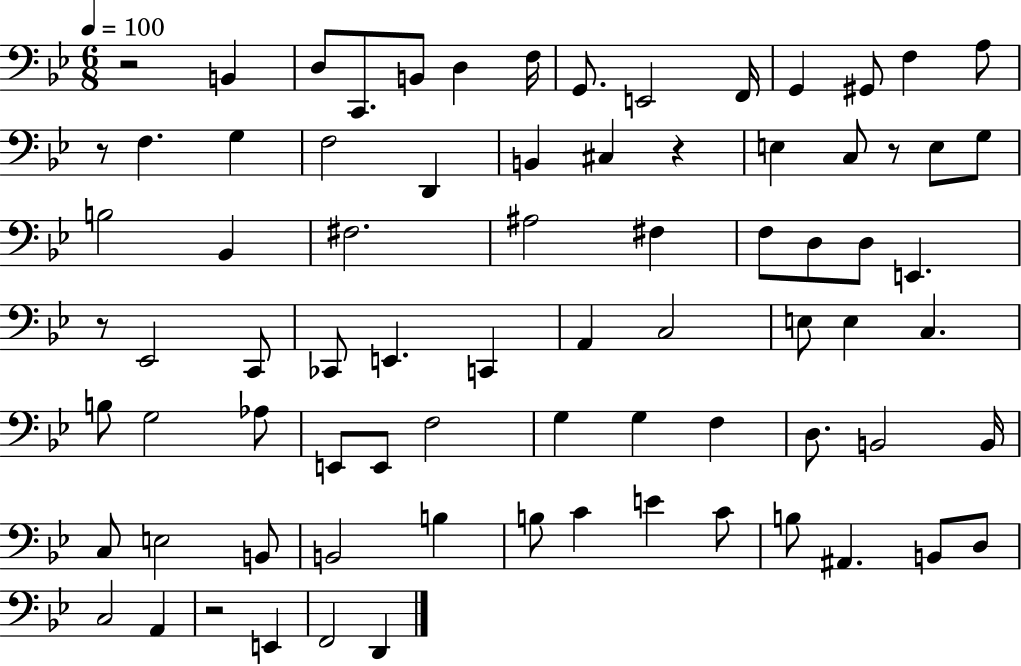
X:1
T:
M:6/8
L:1/8
Q:1/4=100
K:Bb clef=bass
z4 =B,,2 | D, C,,3/2 =B,, D,2 F,/2 | G,,3/2 =E,,4 F,,/2 | G,,2 ^G,, F,2 A, |
z F,3 G,2 | F,4 D,,2 | =B,,2 ^C,2 z2 | =E,2 C, z =E, G, |
=B,4 _B,,2 | ^F,6 | ^A,4 ^F,2 | F, D, D, =E,,3 |
z E,,4 C,, | _C,, =E,,3 =C,,2 | A,,2 C,4 | =E, =E,2 C,3 |
=B, G,4 _A, | =E,, =E,, F,4 | G,2 G,2 F,2 | D,3/2 =B,,4 =B,,/2 |
C, =E,4 =B,, | =B,,4 =B,2 | =B, C2 =E2 C | =B, ^A,,3 =B,, D, |
C,4 A,,2 | z4 =E,,2 | F,,4 D,,2 |]